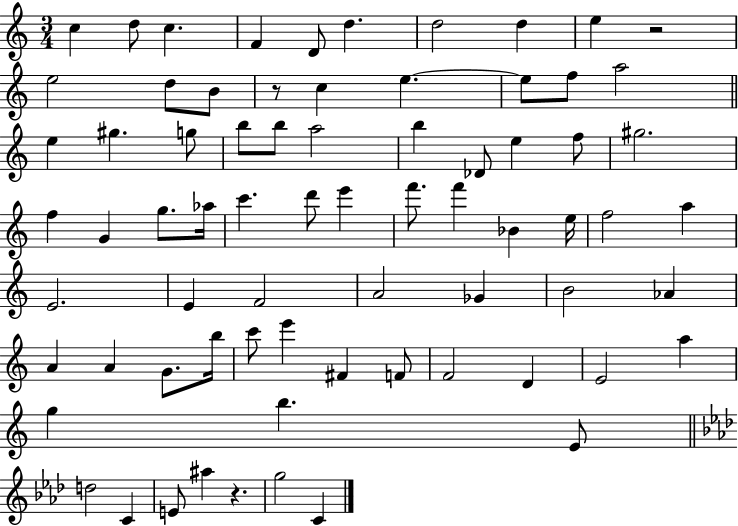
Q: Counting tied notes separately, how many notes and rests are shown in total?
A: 72